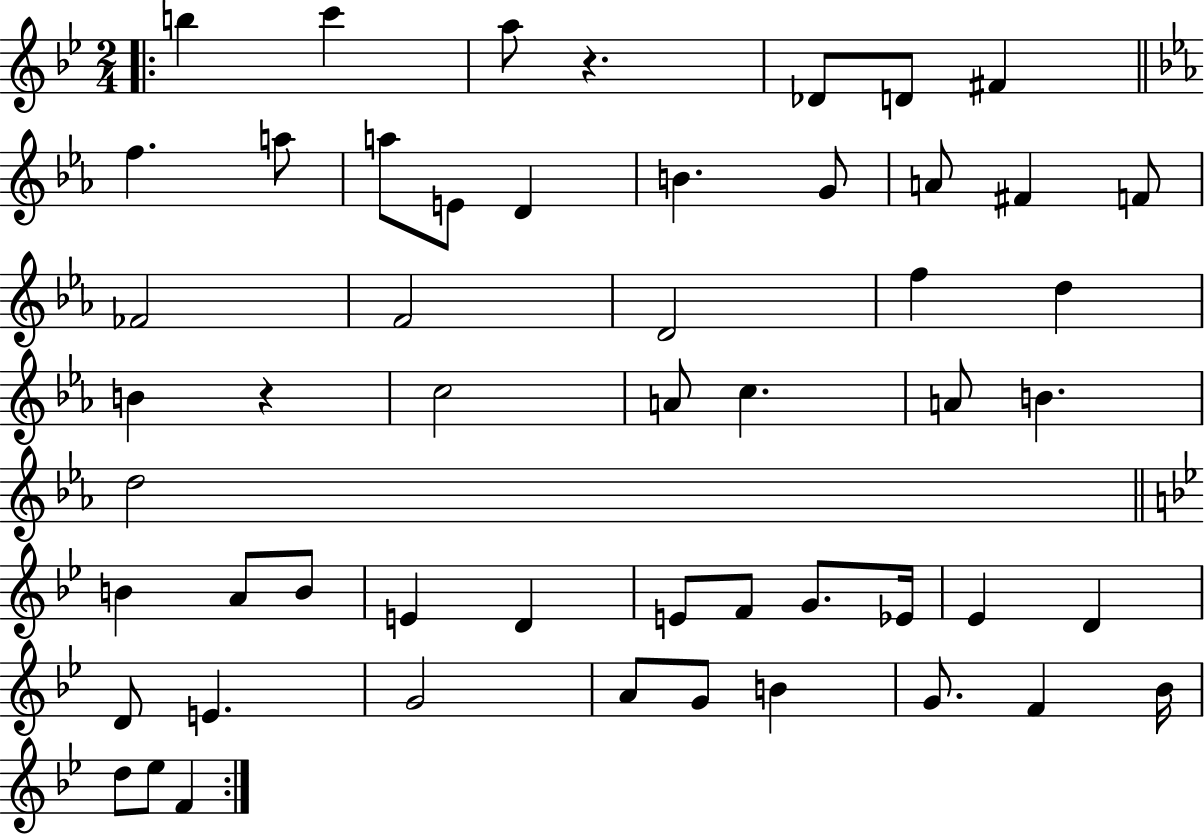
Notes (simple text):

B5/q C6/q A5/e R/q. Db4/e D4/e F#4/q F5/q. A5/e A5/e E4/e D4/q B4/q. G4/e A4/e F#4/q F4/e Fb4/h F4/h D4/h F5/q D5/q B4/q R/q C5/h A4/e C5/q. A4/e B4/q. D5/h B4/q A4/e B4/e E4/q D4/q E4/e F4/e G4/e. Eb4/s Eb4/q D4/q D4/e E4/q. G4/h A4/e G4/e B4/q G4/e. F4/q Bb4/s D5/e Eb5/e F4/q